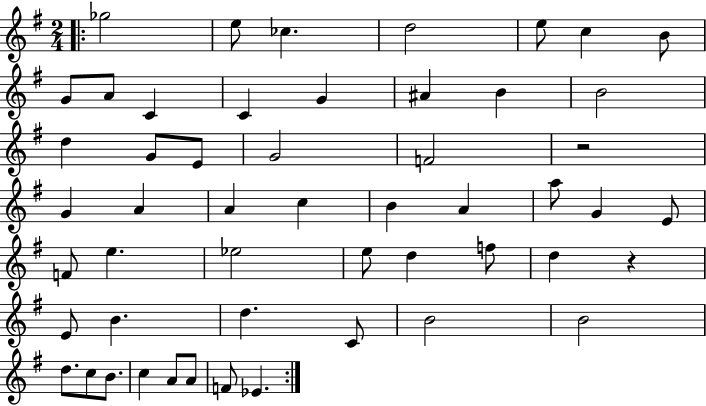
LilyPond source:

{
  \clef treble
  \numericTimeSignature
  \time 2/4
  \key g \major
  \repeat volta 2 { \bar ".|:" ges''2 | e''8 ces''4. | d''2 | e''8 c''4 b'8 | \break g'8 a'8 c'4 | c'4 g'4 | ais'4 b'4 | b'2 | \break d''4 g'8 e'8 | g'2 | f'2 | r2 | \break g'4 a'4 | a'4 c''4 | b'4 a'4 | a''8 g'4 e'8 | \break f'8 e''4. | ees''2 | e''8 d''4 f''8 | d''4 r4 | \break e'8 b'4. | d''4. c'8 | b'2 | b'2 | \break d''8. c''8 b'8. | c''4 a'8 a'8 | f'8 ees'4. | }
}